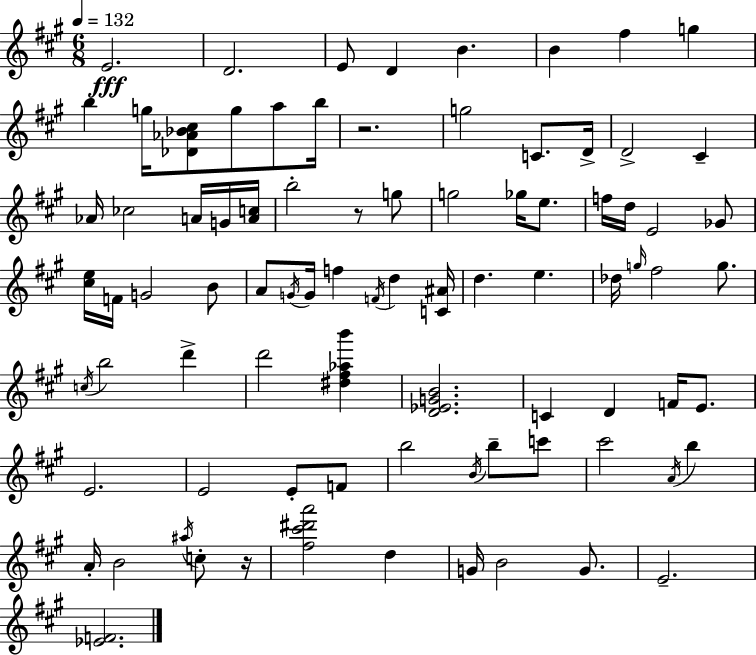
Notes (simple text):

E4/h. D4/h. E4/e D4/q B4/q. B4/q F#5/q G5/q B5/q G5/s [Db4,Ab4,Bb4,C#5]/e G5/e A5/e B5/s R/h. G5/h C4/e. D4/s D4/h C#4/q Ab4/s Cb5/h A4/s G4/s [A4,C5]/s B5/h R/e G5/e G5/h Gb5/s E5/e. F5/s D5/s E4/h Gb4/e [C#5,E5]/s F4/s G4/h B4/e A4/e {G4/s} G4/s F5/q {F4/s} D5/q [C4,A#4]/s D5/q. E5/q. Db5/s {G5/s} F#5/h G5/e. {C5/s} B5/h D6/q D6/h [D#5,F#5,Ab5,B6]/q [D4,Eb4,G4,B4]/h. C4/q D4/q F4/s E4/e. E4/h. E4/h E4/e F4/e B5/h {B4/s} B5/e C6/e C#6/h {A4/s} B5/q A4/s B4/h {A#5/s} C5/e R/s [F#5,C#6,D#6,A6]/h D5/q G4/s B4/h G4/e. E4/h. [Eb4,F4]/h.